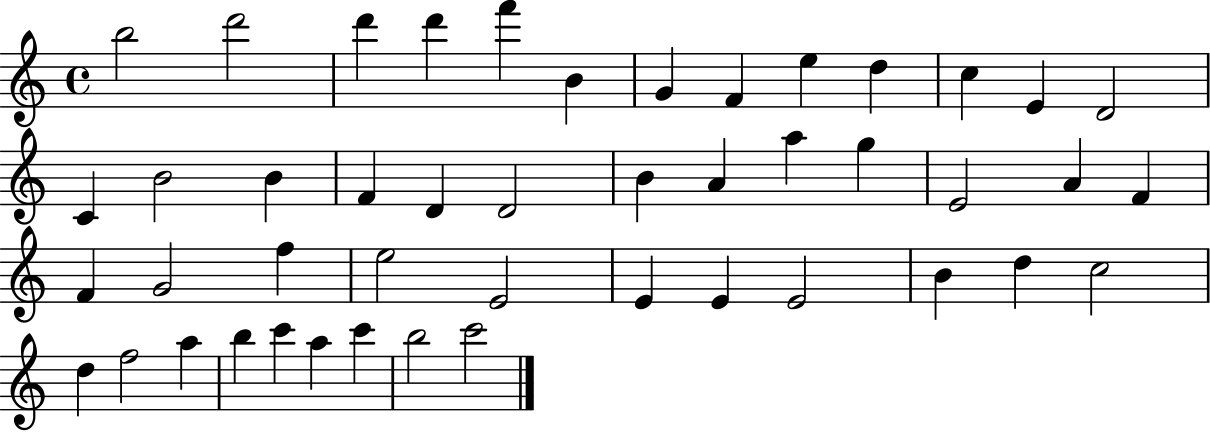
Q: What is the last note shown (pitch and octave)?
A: C6